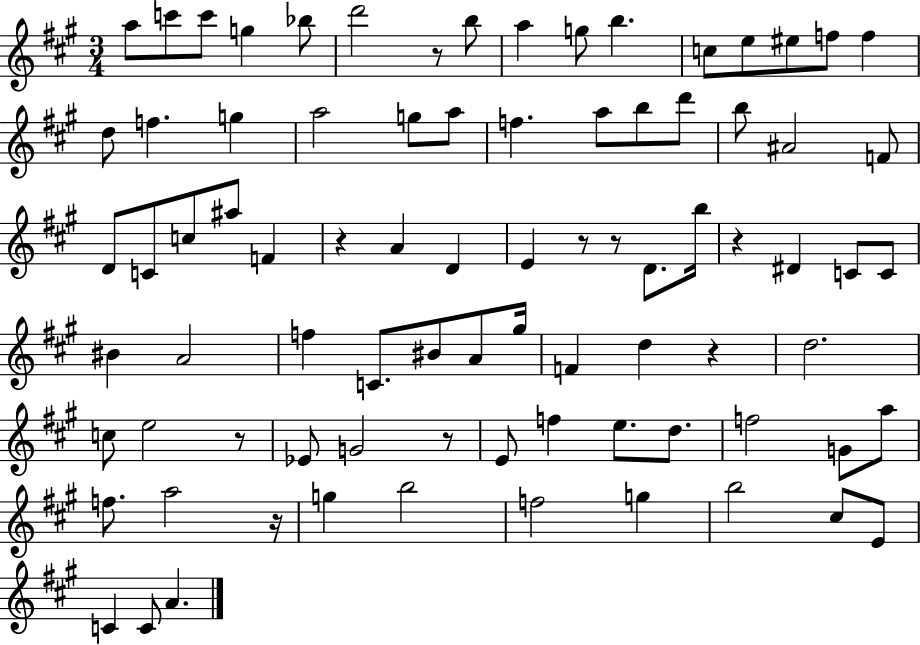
A5/e C6/e C6/e G5/q Bb5/e D6/h R/e B5/e A5/q G5/e B5/q. C5/e E5/e E#5/e F5/e F5/q D5/e F5/q. G5/q A5/h G5/e A5/e F5/q. A5/e B5/e D6/e B5/e A#4/h F4/e D4/e C4/e C5/e A#5/e F4/q R/q A4/q D4/q E4/q R/e R/e D4/e. B5/s R/q D#4/q C4/e C4/e B#4/q A4/h F5/q C4/e. B#4/e A4/e G#5/s F4/q D5/q R/q D5/h. C5/e E5/h R/e Eb4/e G4/h R/e E4/e F5/q E5/e. D5/e. F5/h G4/e A5/e F5/e. A5/h R/s G5/q B5/h F5/h G5/q B5/h C#5/e E4/e C4/q C4/e A4/q.